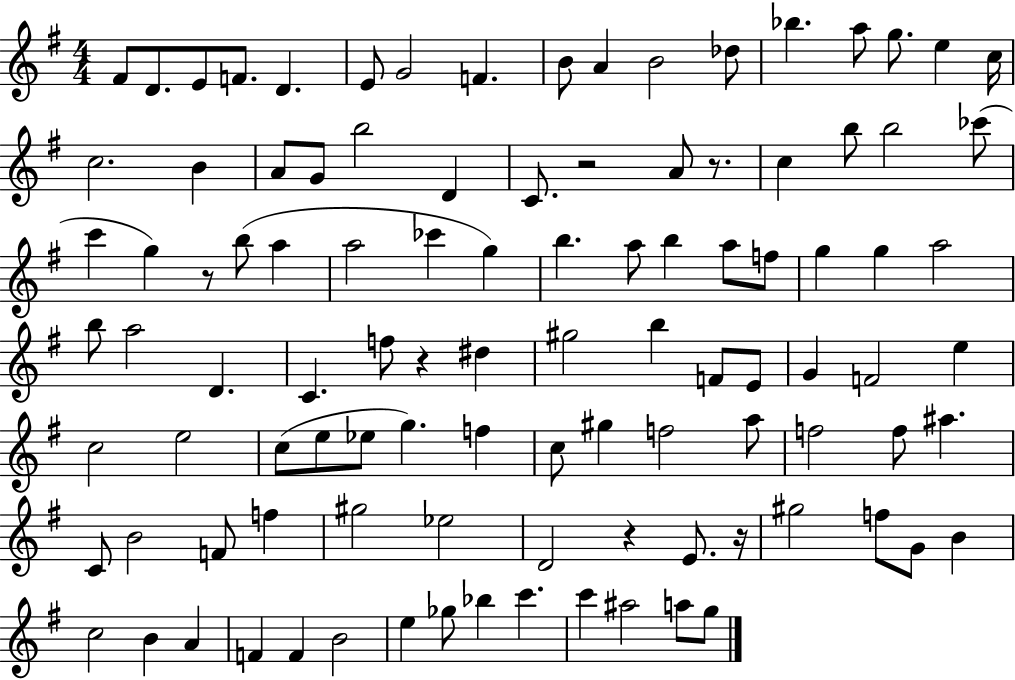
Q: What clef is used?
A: treble